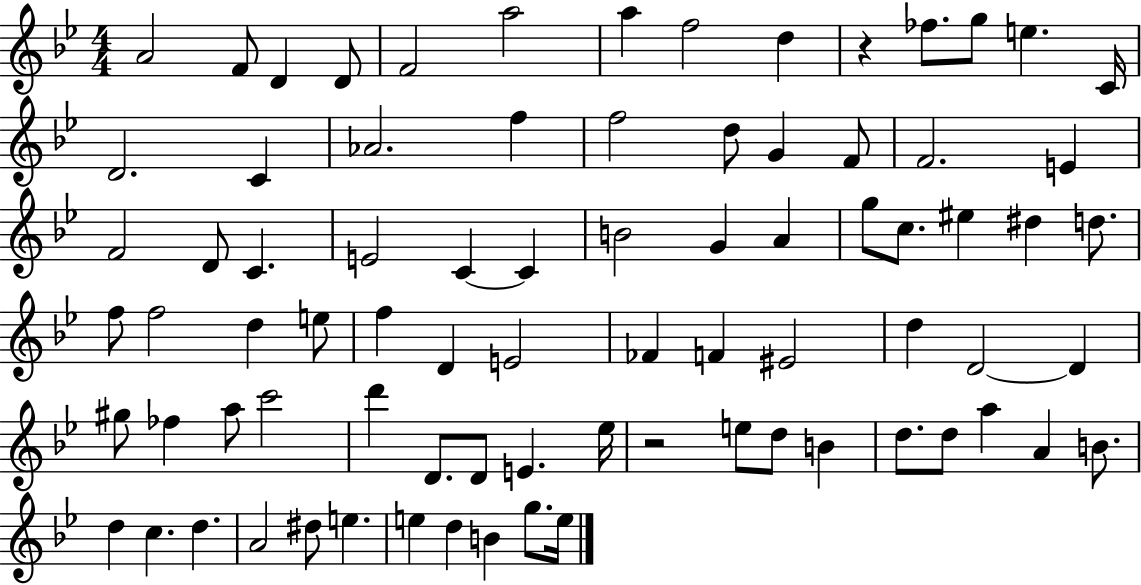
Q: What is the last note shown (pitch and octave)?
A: E5